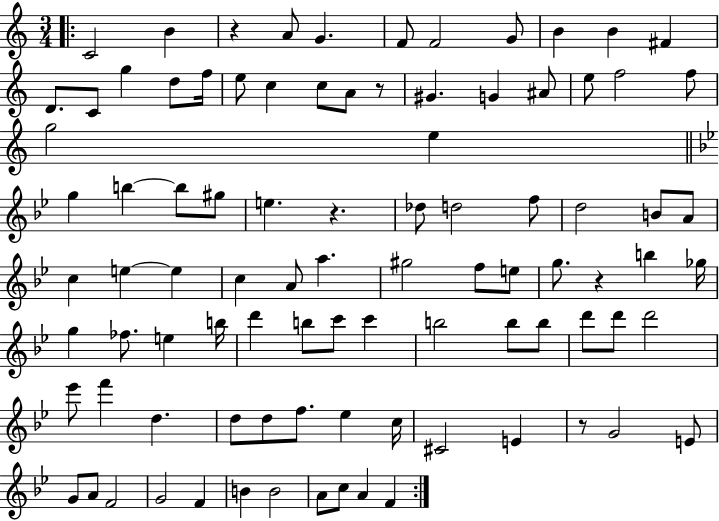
{
  \clef treble
  \numericTimeSignature
  \time 3/4
  \key c \major
  \repeat volta 2 { \bar ".|:" c'2 b'4 | r4 a'8 g'4. | f'8 f'2 g'8 | b'4 b'4 fis'4 | \break d'8. c'8 g''4 d''8 f''16 | e''8 c''4 c''8 a'8 r8 | gis'4. g'4 ais'8 | e''8 f''2 f''8 | \break g''2 e''4 | \bar "||" \break \key g \minor g''4 b''4~ b''8 gis''8 | e''4. r4. | des''8 d''2 f''8 | d''2 b'8 a'8 | \break c''4 e''4~ e''4 | c''4 a'8 a''4. | gis''2 f''8 e''8 | g''8. r4 b''4 ges''16 | \break g''4 fes''8. e''4 b''16 | d'''4 b''8 c'''8 c'''4 | b''2 b''8 b''8 | d'''8 d'''8 d'''2 | \break ees'''8 f'''4 d''4. | d''8 d''8 f''8. ees''4 c''16 | cis'2 e'4 | r8 g'2 e'8 | \break g'8 a'8 f'2 | g'2 f'4 | b'4 b'2 | a'8 c''8 a'4 f'4 | \break }
}